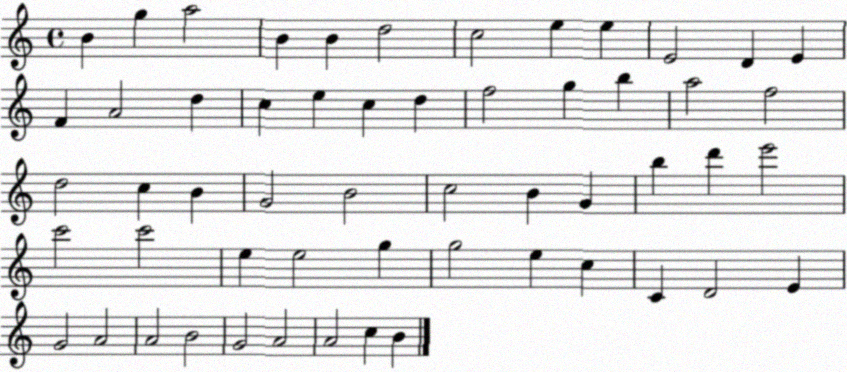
X:1
T:
M:C
L:1/8
K:C
B2 g2 a4 | B2 B2 d4 | c4 e2 e2 | E4 D2 E2 |
F2 A4 d2 | c2 e2 c2 d2 | f4 g2 b2 | a4 f4 |
d4 c2 B2 | G4 B4 | c4 B2 G2 | b2 d'2 e'4 |
c'4 c'4 | e2 e4 g2 | g4 e2 c2 | C2 D4 E2 |
G4 A4 | A4 B4 | G4 A4 | A4 c2 B2 |]